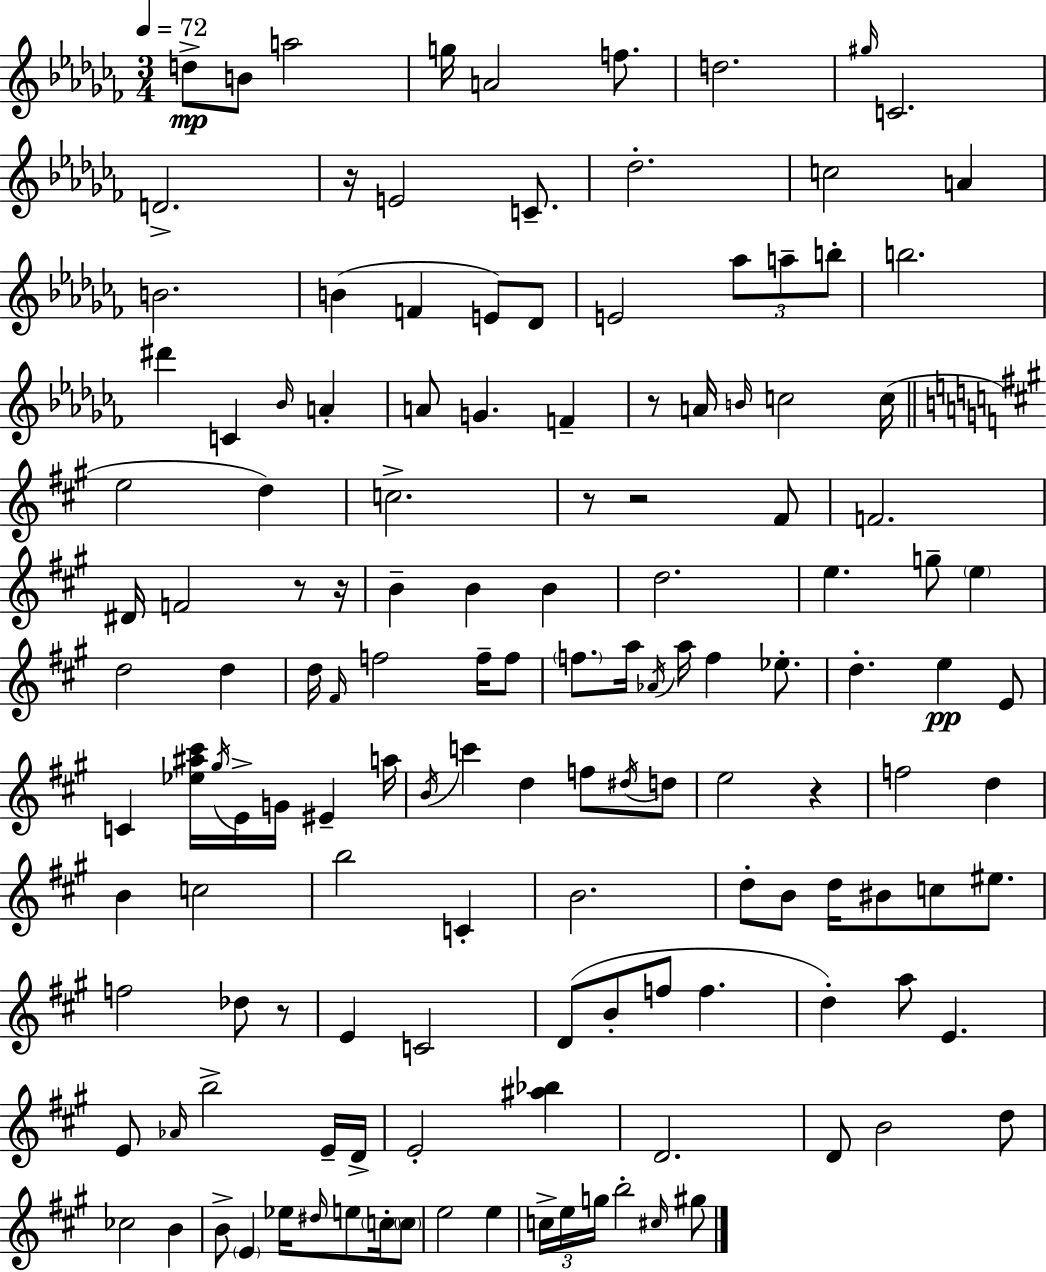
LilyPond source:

{
  \clef treble
  \numericTimeSignature
  \time 3/4
  \key aes \minor
  \tempo 4 = 72
  d''8->\mp b'8 a''2 | g''16 a'2 f''8. | d''2. | \grace { gis''16 } c'2. | \break d'2.-> | r16 e'2 c'8.-- | des''2.-. | c''2 a'4 | \break b'2. | b'4( f'4 e'8) des'8 | e'2 \tuplet 3/2 { aes''8 a''8-- b''8-. } | b''2. | \break dis'''4 c'4 \grace { bes'16 } a'4-. | a'8 g'4. f'4-- | r8 a'16 \grace { b'16 } c''2 c''16( | \bar "||" \break \key a \major e''2 d''4) | c''2.-> | r8 r2 fis'8 | f'2. | \break dis'16 f'2 r8 r16 | b'4-- b'4 b'4 | d''2. | e''4. g''8-- \parenthesize e''4 | \break d''2 d''4 | d''16 \grace { fis'16 } f''2 f''16-- f''8 | \parenthesize f''8. a''16 \acciaccatura { aes'16 } a''16 f''4 ees''8.-. | d''4.-. e''4\pp e'8 | \break c'4 <ees'' ais'' cis'''>16 \acciaccatura { gis''16 } e'16-> g'16 eis'4-- a''16 | \acciaccatura { b'16 } c'''4 d''4 f''8 \acciaccatura { dis''16 } d''8 | e''2 r4 | f''2 d''4 | \break b'4 c''2 | b''2 c'4-. | b'2. | d''8-. b'8 d''16 bis'8 c''8 eis''8. | \break f''2 des''8 r8 | e'4 c'2 | d'8( b'8-. f''8 f''4. | d''4-.) a''8 e'4. | \break e'8 \grace { aes'16 } b''2-> e'16-- d'16-> | e'2-. <ais'' bes''>4 | d'2. | d'8 b'2 d''8 | \break ces''2 b'4 | b'8-> \parenthesize e'4 ees''16 \grace { dis''16 } e''8 \parenthesize c''16-. \parenthesize c''8 | e''2 e''4 | \tuplet 3/2 { c''16-> e''16 g''16 } b''2-. \grace { cis''16 } gis''8 | \break \bar "|."
}